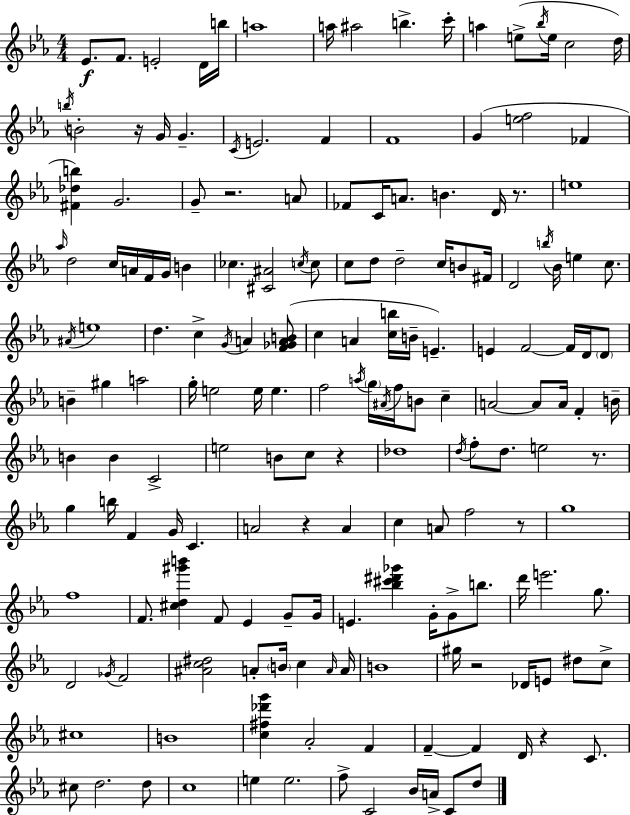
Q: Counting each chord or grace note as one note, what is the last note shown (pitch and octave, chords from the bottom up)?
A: D5